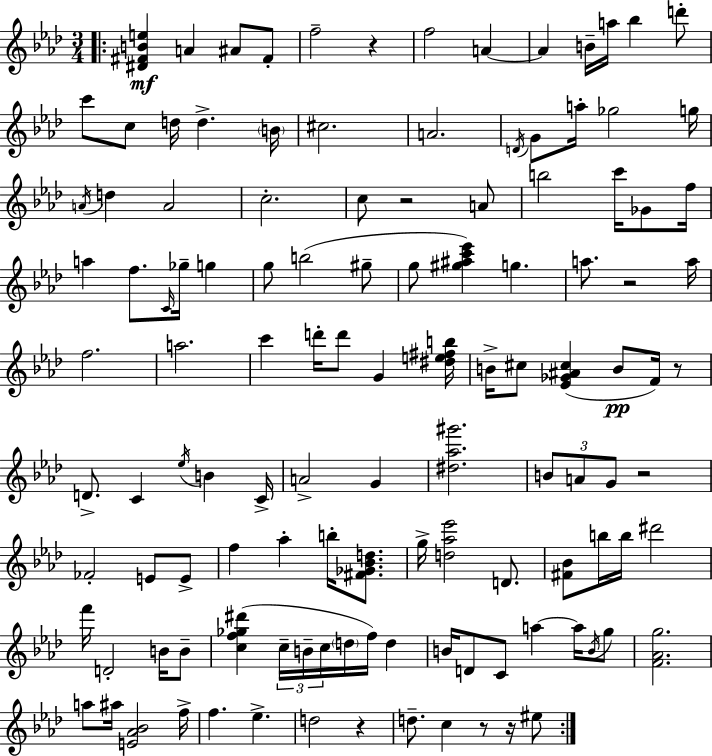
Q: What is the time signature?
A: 3/4